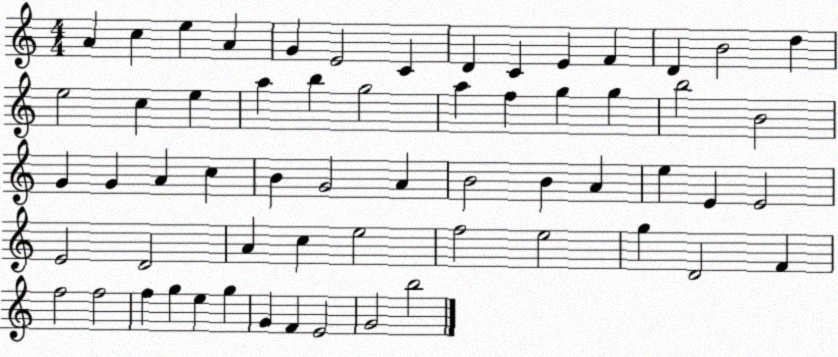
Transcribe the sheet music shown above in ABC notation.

X:1
T:
M:4/4
L:1/8
K:C
A2 c2 e2 A2 | G2 E4 C2 | D2 C2 E2 F2 | D2 B4 d2 |
e4 c2 e2 | a2 b2 g4 | a2 f2 g2 g2 | b4 B4 |
G2 G2 A2 c2 | B2 G4 A2 | B4 B2 A2 | e2 E2 E4 |
E4 D4 | A2 c2 e4 | f4 e4 | g2 D4 F2 |
f4 f4 | f2 g2 e2 g2 | G2 F2 E4 | G4 b4 |]